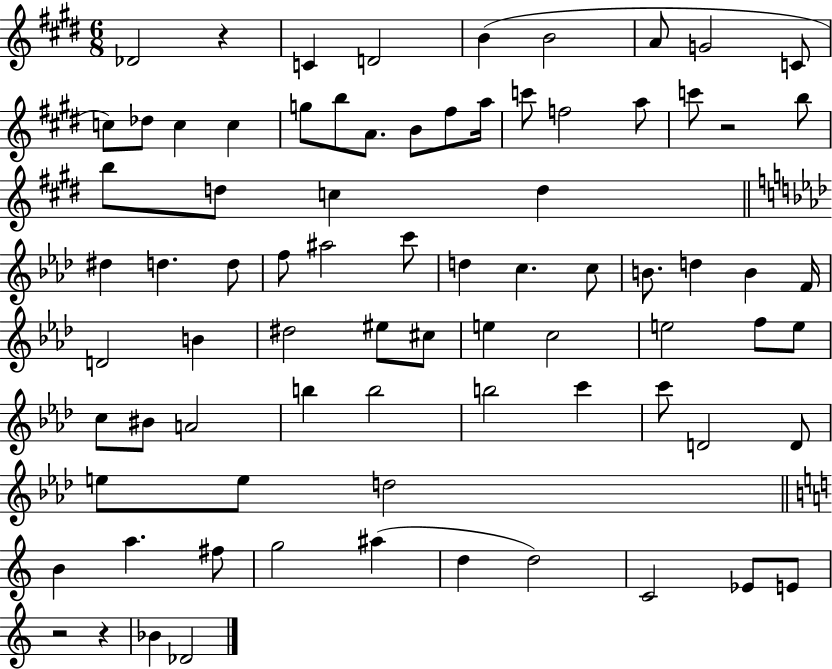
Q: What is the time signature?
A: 6/8